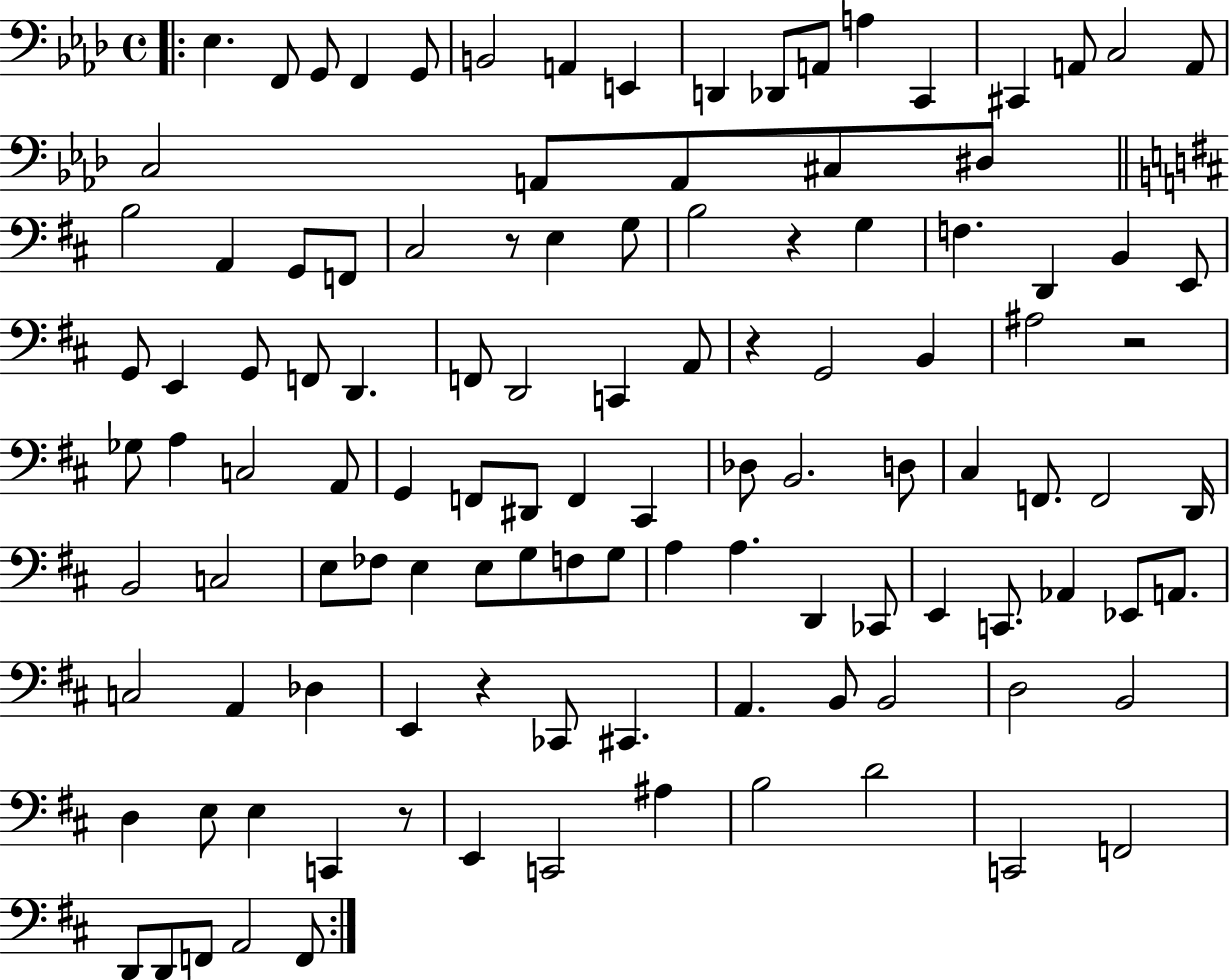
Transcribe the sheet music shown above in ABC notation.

X:1
T:
M:C
L:1/8
K:Ab clef=bass
|: E,3 F,, G,, F,,2 G,, | =B,,4 =A,,2 =E,,2 | =D,,2 _D,, =A,, =A,2 C,,2 | ^C,,2 =A,, =C,4 =A,, |
C,4 =A,, =A,, ^C, ^D, ||
K:D clef=bass
B,4 A,,2 G,, =F,, | C,4 z E,2 G, | B,4 z2 G,2 | =F,3 D,,2 B,,2 E,, |
G,, E,,2 G,, =F,, D,,3 | =F,, D,,4 =C,,2 A,, | z2 G,,4 B,,2 | ^A,4 z4 |
_G, A,2 =C,4 A,, | G,,2 =F,, ^D,, =F,,2 C,,2 | _D, B,,6 =D, | C,2 =F,,3/2 =F,,4 D,,/2 |
B,,4 =C,4 | E, _F, E,2 E, G, =F, G, | A,2 A,3 D,,2 _C,, | E,,2 =C,,3/2 _A,,2 _E,, =A,,3/2 |
=C,4 A,,2 _D,2 | E,,2 z2 _C,, ^C,,3 | A,,3 B,, B,,4 | D,4 B,,4 |
D,2 E, E,2 =C,,2 z | E,,2 =C,,4 ^A,2 | B,4 D4 | =C,,4 =F,,4 |
D,, D,, =F,, A,,4 =F,, :|